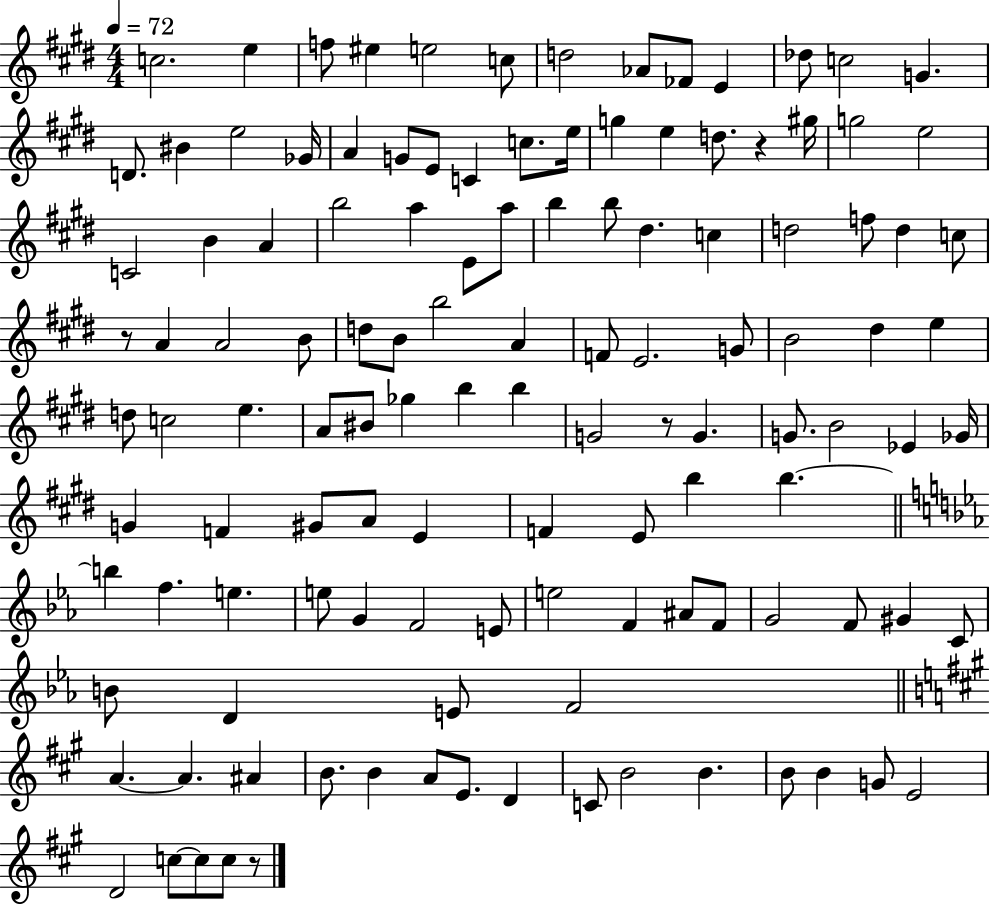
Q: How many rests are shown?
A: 4